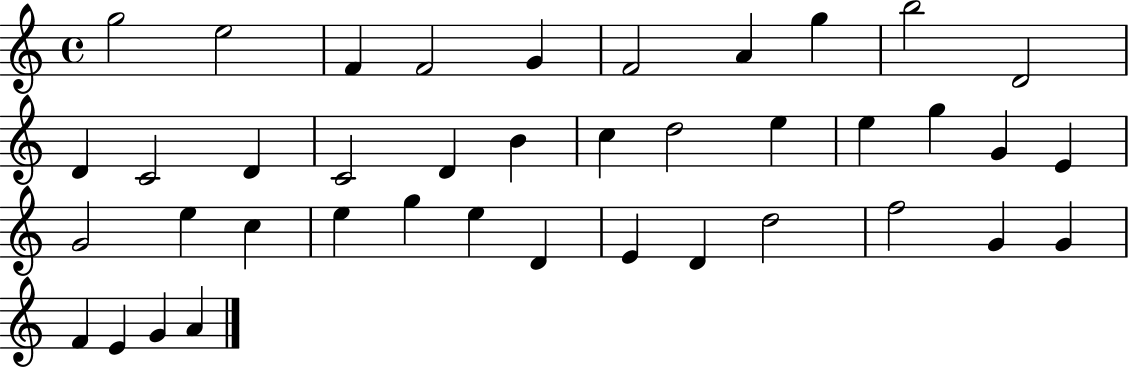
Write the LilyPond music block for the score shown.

{
  \clef treble
  \time 4/4
  \defaultTimeSignature
  \key c \major
  g''2 e''2 | f'4 f'2 g'4 | f'2 a'4 g''4 | b''2 d'2 | \break d'4 c'2 d'4 | c'2 d'4 b'4 | c''4 d''2 e''4 | e''4 g''4 g'4 e'4 | \break g'2 e''4 c''4 | e''4 g''4 e''4 d'4 | e'4 d'4 d''2 | f''2 g'4 g'4 | \break f'4 e'4 g'4 a'4 | \bar "|."
}